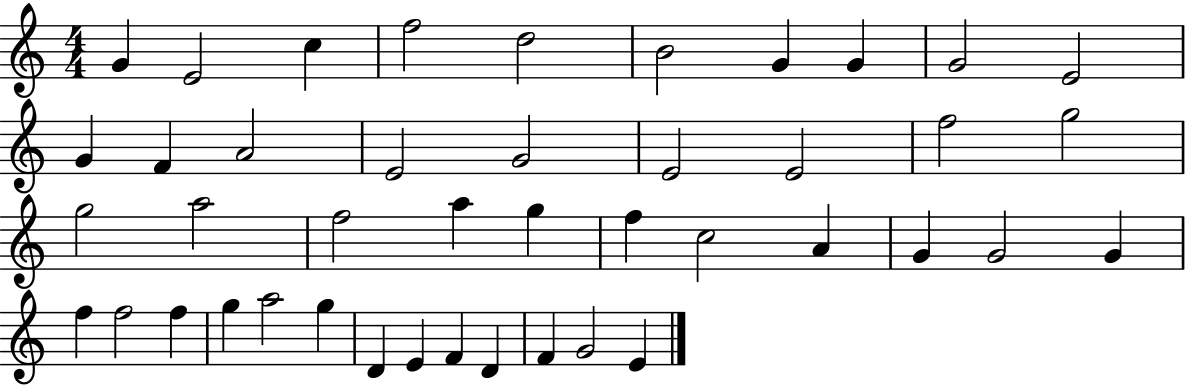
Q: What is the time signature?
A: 4/4